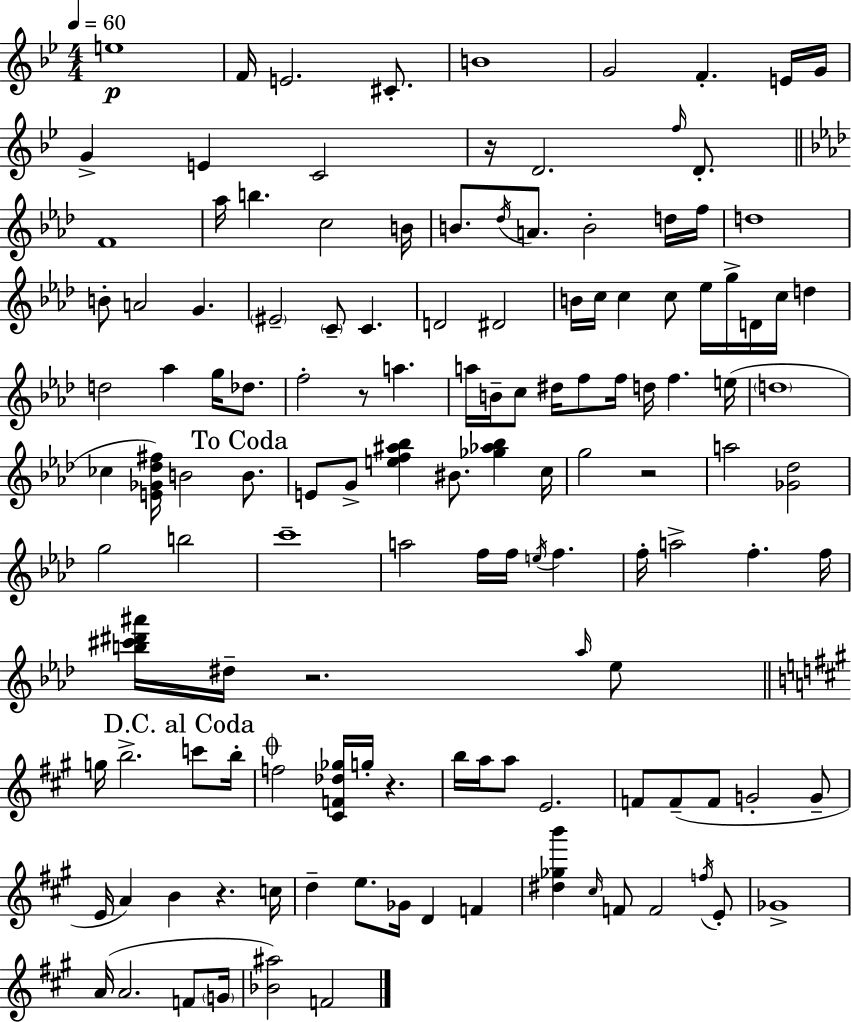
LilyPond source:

{
  \clef treble
  \numericTimeSignature
  \time 4/4
  \key bes \major
  \tempo 4 = 60
  e''1\p | f'16 e'2. cis'8.-. | b'1 | g'2 f'4.-. e'16 g'16 | \break g'4-> e'4 c'2 | r16 d'2. \grace { f''16 } d'8.-. | \bar "||" \break \key f \minor f'1 | aes''16 b''4. c''2 b'16 | b'8. \acciaccatura { des''16 } a'8. b'2-. d''16 f''16 | d''1 | \break b'8-. a'2 g'4. | \parenthesize eis'2-- \parenthesize c'8-- c'4. | d'2 dis'2 | b'16 c''16 c''4 c''8 ees''16 g''16-> d'16 c''16 d''4 | \break d''2 aes''4 g''16 des''8. | f''2-. r8 a''4. | a''16 b'16-- c''8 dis''16 f''8 f''16 d''16 f''4. e''16( | \parenthesize d''1 | \break ces''4 <e' ges' des'' fis''>16) b'2 b'8. | \once \override Score.RehearsalMark.break-visibility = #begin-of-line-invisible \once \override Score.RehearsalMark.self-alignment-X = #RIGHT \mark "To Coda" e'8 g'8-> <e'' f'' ais'' bes''>4 bis'8. <ges'' aes'' bes''>4 c''16 | g''2 r2 | a''2 <ges' des''>2 | \break g''2 b''2 | c'''1-- | a''2 f''16 f''16 \acciaccatura { e''16 } f''4. | f''16-. a''2-> f''4.-. f''16 | \break <b'' cis''' dis''' ais'''>16 dis''16-- r2. \grace { aes''16 } ees''8 | \bar "||" \break \key a \major g''16 b''2.-> c'''8 b''16-. | \once \override Score.RehearsalMark.break-visibility = #begin-of-line-invisible \once \override Score.RehearsalMark.self-alignment-X = #RIGHT \mark "D.C. al Coda" <>^\markup { \musicglyph "scripts.coda" } f''2 <cis' f' des'' ges''>16 g''16-. r4. | b''16 a''16 a''8 e'2. | f'8 f'8--( f'8 g'2-. g'8-- | \break e'16 a'4) b'4 r4. c''16 | d''4-- e''8. ges'16 d'4 f'4 | <dis'' ges'' b'''>4 \grace { cis''16 } f'8 f'2 \acciaccatura { f''16 } e'8-. | ges'1-> | \break a'16( a'2. f'8 \parenthesize g'16 | <bes' ais''>2) f'2 | \bar "|."
}